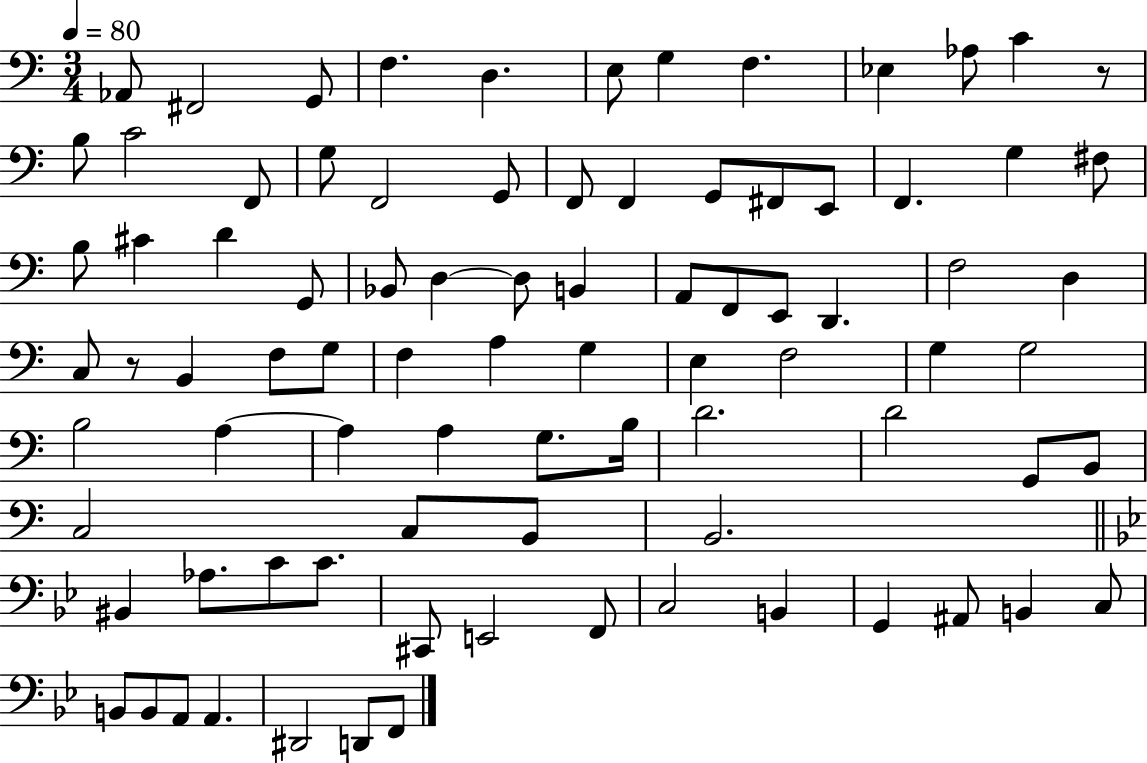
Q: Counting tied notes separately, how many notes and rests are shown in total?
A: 86